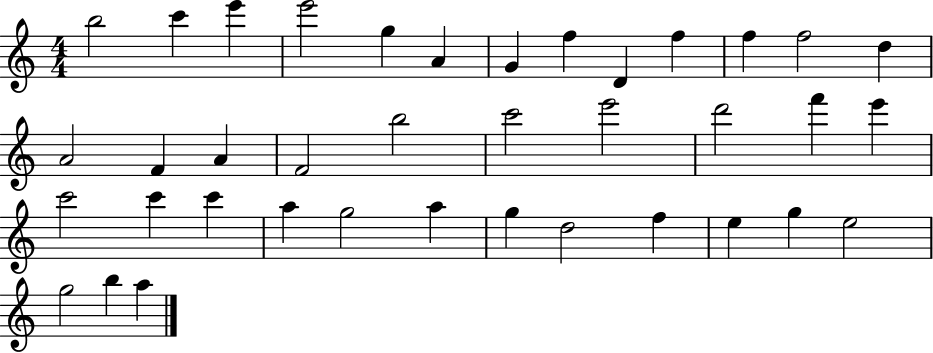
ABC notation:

X:1
T:
M:4/4
L:1/8
K:C
b4 c'2 e'2 | e'4 g2 A2 | G2 f2 D2 f2 | f2 f4 d2 |
A4 F2 A2 | F4 b4 | c'4 e'4 | d'4 f'2 e'2 |
c'4 c'2 c'2 | a2 g4 a2 | g2 d4 f2 | e2 g2 e4 |
g4 b2 a2 |]